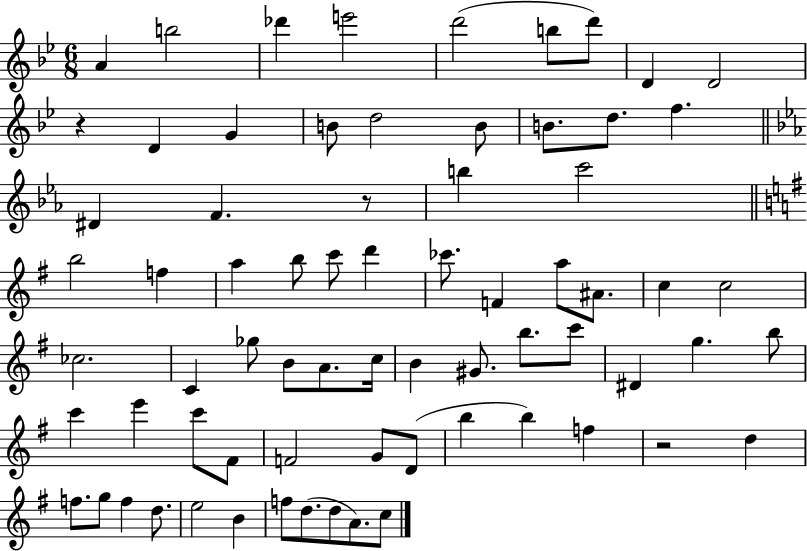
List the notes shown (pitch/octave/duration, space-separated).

A4/q B5/h Db6/q E6/h D6/h B5/e D6/e D4/q D4/h R/q D4/q G4/q B4/e D5/h B4/e B4/e. D5/e. F5/q. D#4/q F4/q. R/e B5/q C6/h B5/h F5/q A5/q B5/e C6/e D6/q Cb6/e. F4/q A5/e A#4/e. C5/q C5/h Cb5/h. C4/q Gb5/e B4/e A4/e. C5/s B4/q G#4/e. B5/e. C6/e D#4/q G5/q. B5/e C6/q E6/q C6/e F#4/e F4/h G4/e D4/e B5/q B5/q F5/q R/h D5/q F5/e. G5/e F5/q D5/e. E5/h B4/q F5/e D5/e. D5/e A4/e. C5/e